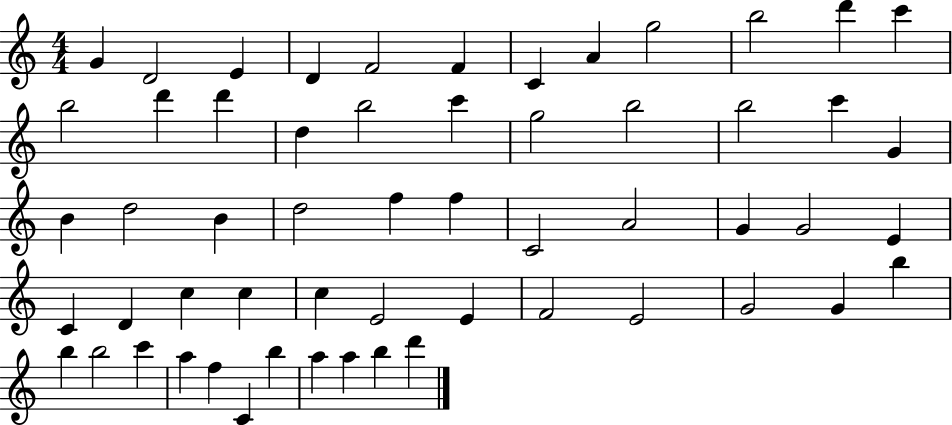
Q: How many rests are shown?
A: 0